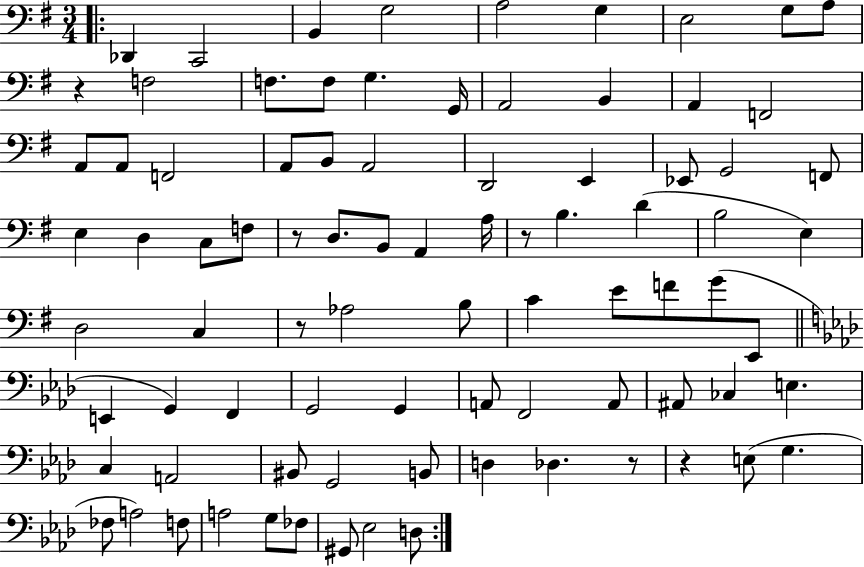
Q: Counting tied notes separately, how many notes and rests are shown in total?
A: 85